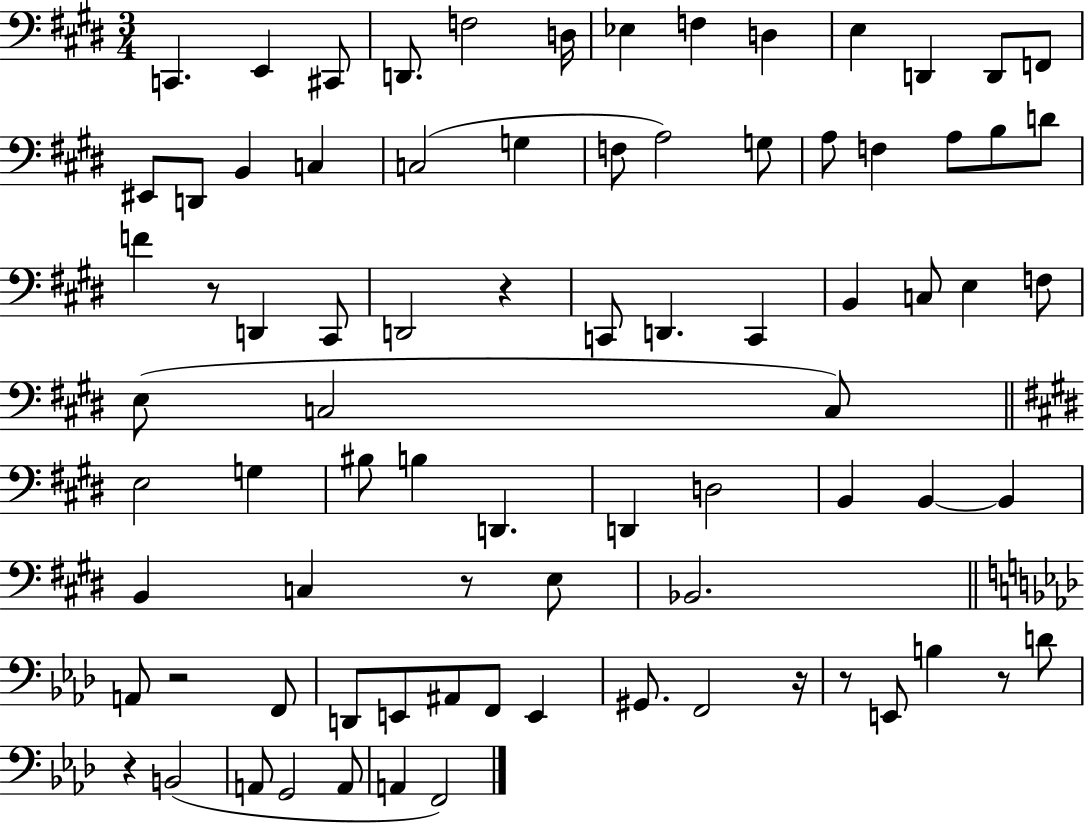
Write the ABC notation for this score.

X:1
T:
M:3/4
L:1/8
K:E clef=bass
=C,,3 E,,2 ^C,, | =D,,3/2 =F,4 =D,/2 | _E,2 =F,2 =D,2 | E,2 =D,,2 =D,, =F,, |
^E,, =D,, B,,2 =C,2 | (=C,4 =G,2 | =F, A,4) =G, | A, =F,2 A, B, =D |
=F2 z =D,,2 C,, | =D,,4 z2 | =C,, =D,,3 =C,,2 | B,,2 =C, E,2 =F, |
(E, =C,4 =C,) ||
K:E clef=bass
E,4 =G,2 | ^B, =B,2 =D,,3 | =D,,2 =D,4 | B,,2 B,,2- B,,2 |
B,,2 =C,2 z E, | _B,,6 ||
K:Ab clef=bass
=A,, z4 F,, | =D,, =E,, ^A,, F,, =E,,2 | ^G,,3/2 F,,4 z/2 | z =E,, =B,2 z =D |
z2 (=B,,4 | =A,, G,,4 =A,, | =A,,2 F,,4) |]